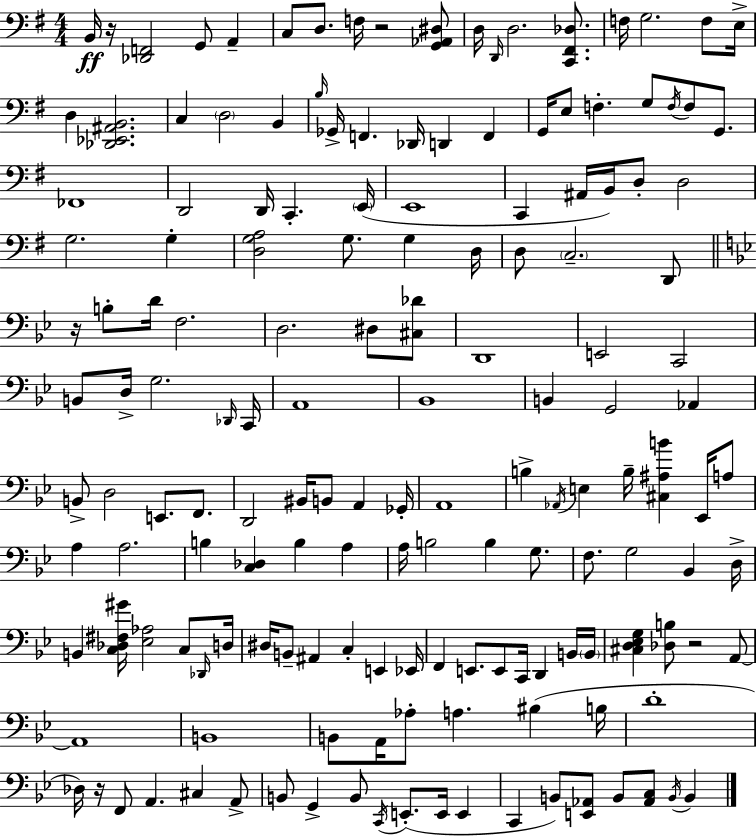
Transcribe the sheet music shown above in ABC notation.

X:1
T:
M:4/4
L:1/8
K:Em clef=bass
!ff!B,,/2 z/2 [_D,,=F,,]4 G,, !tenuto!A,,2 | C, D,3/2 =F,/2 z4 [G,,_A,,^D,] | D,/2 {D,,/2} D,6 [C,,F,,_D,]3/2 | =F,/2 G,6 =F, !accent!E,/2 |
D,2 [_D,,_E,,^A,,B,,]6 | C,2 D,4 B,,2 | {B,/2} !accent!_G,,/2 =F,,3 _D,,/2 =D,,2 =F,,2 | G,,/2 E, .=F,3 G, {/=F,/2} =F, G,,3/2 |
_F,,8 | D,,4 D,,/2 .C,,3 (E,,/2 | E,,8 | C,,2 ^A,,/2 B,,/2) .D, D,4 |
G,6 .G,2 | [D,G,A,]4 G,3/2 G,2 D,/2 | D, !tenuto!C,6 D,, ||
K:Bb clef=bass
z/2 .=B, D/2 F,6 | D,6 ^D, [^C,_D] | D,,8 | =E,,4 C,,4 |
=B,, !accent!D,/2 G,6 {_D,,/2} C,,/2 | A,,8 | B,,8 | =B,,2 G,,4 _A,,2 |
!accent!=B,, D,4 =E,,3/2 F,,3/2 | D,,4 ^B,,/2 =B,, A,,2 ._G,,/2 | A,,8 | !accent!=B,2 {/_A,,/2} =E,2 !tenuto!=B,/2 [^C,^A,=B]2 _E,,/2 =A, |
A,2 A,6 | =B,2 [C,_D,]2 =B,2 A,2 | A,/2 =B,4 =B,2 G,3/2 | F,3/2 G,4 B,,2 !accent!D,/2 |
=B,,2 [C,_D,^F,^G]/2 [E,_A,]4 C, {_D,,/2} =D,/2 | ^D,/2 !tenuto!=B,, ^A,,2 .C,2 =E,,2 _E,,/2 | F,,2 =E,,3/2 =E,, C,,/2 D,,2 =B,,/2 =B,,/2 | [^C,D,E,G,]2 [_D,=B,] z4 A,,- |
A,,8 | =B,,8 | =B,, A,,/2 ._A, =A,3 (^B,2 =B,/2 | .D8 |
_D,/2) z/2 F,, A,,3 ^C,2 !accent!A,, | =B,, !accent!G,,2 =B,, {/C,,/2} (.=E,,3/2 =E,,/2 =E,,2 | C,,2 =B,,) [=E,,_A,,] =B,, [_A,,C,] {/=B,,/2} =B,,2 |]